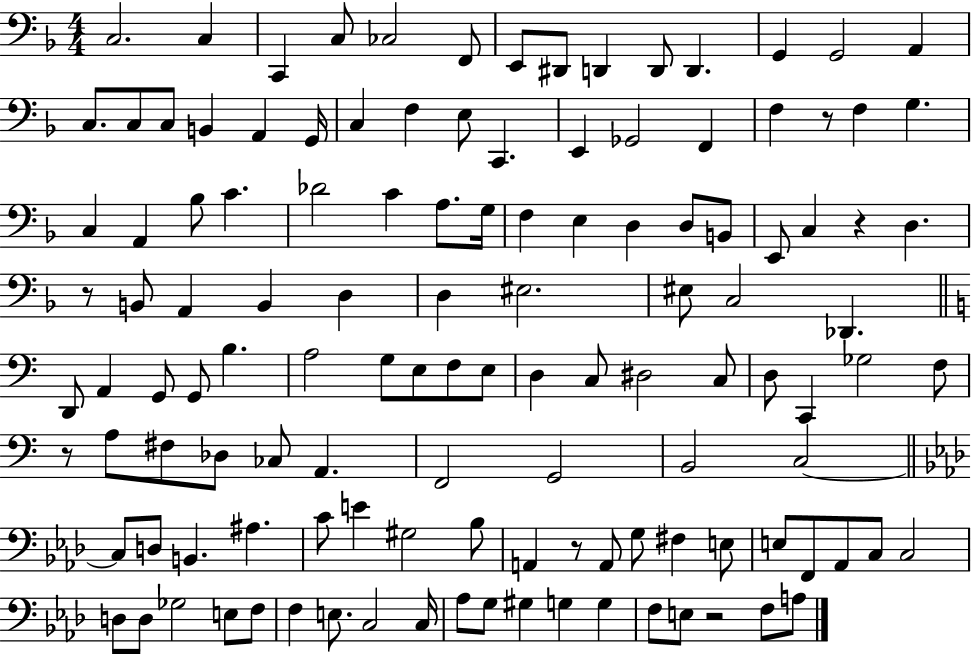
{
  \clef bass
  \numericTimeSignature
  \time 4/4
  \key f \major
  c2. c4 | c,4 c8 ces2 f,8 | e,8 dis,8 d,4 d,8 d,4. | g,4 g,2 a,4 | \break c8. c8 c8 b,4 a,4 g,16 | c4 f4 e8 c,4. | e,4 ges,2 f,4 | f4 r8 f4 g4. | \break c4 a,4 bes8 c'4. | des'2 c'4 a8. g16 | f4 e4 d4 d8 b,8 | e,8 c4 r4 d4. | \break r8 b,8 a,4 b,4 d4 | d4 eis2. | eis8 c2 des,4. | \bar "||" \break \key c \major d,8 a,4 g,8 g,8 b4. | a2 g8 e8 f8 e8 | d4 c8 dis2 c8 | d8 c,4 ges2 f8 | \break r8 a8 fis8 des8 ces8 a,4. | f,2 g,2 | b,2 c2~ | \bar "||" \break \key f \minor c8 d8 b,4. ais4. | c'8 e'4 gis2 bes8 | a,4 r8 a,8 g8 fis4 e8 | e8 f,8 aes,8 c8 c2 | \break d8 d8 ges2 e8 f8 | f4 e8. c2 c16 | aes8 g8 gis4 g4 g4 | f8 e8 r2 f8 a8 | \break \bar "|."
}